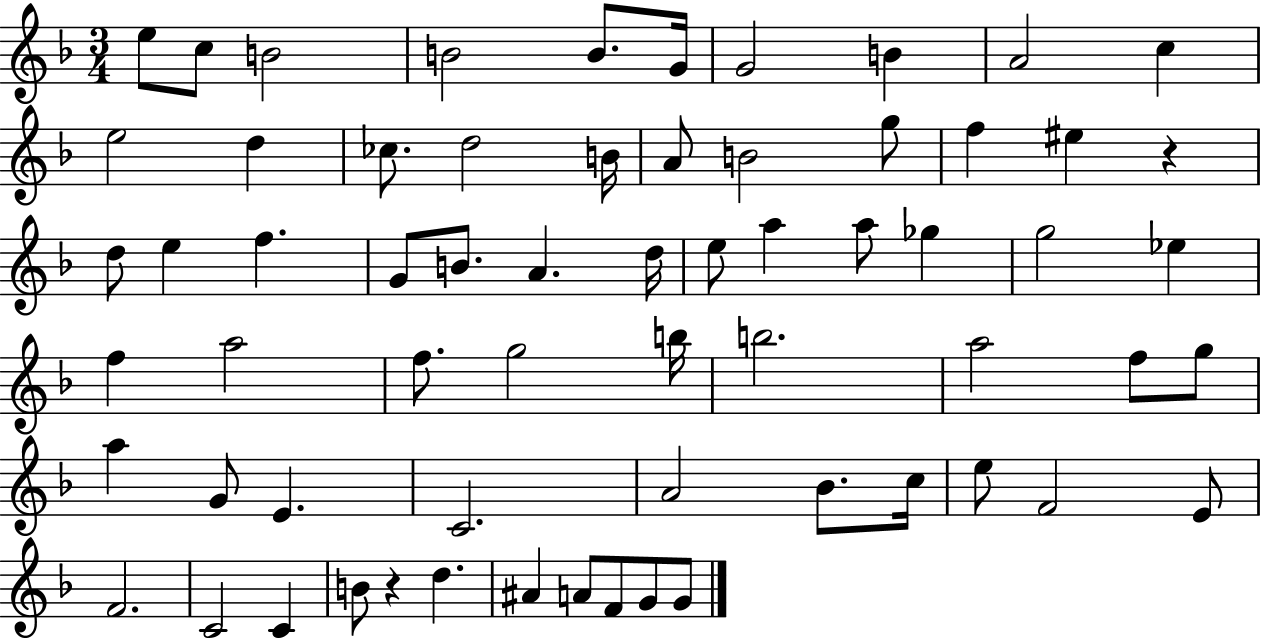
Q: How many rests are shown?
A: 2